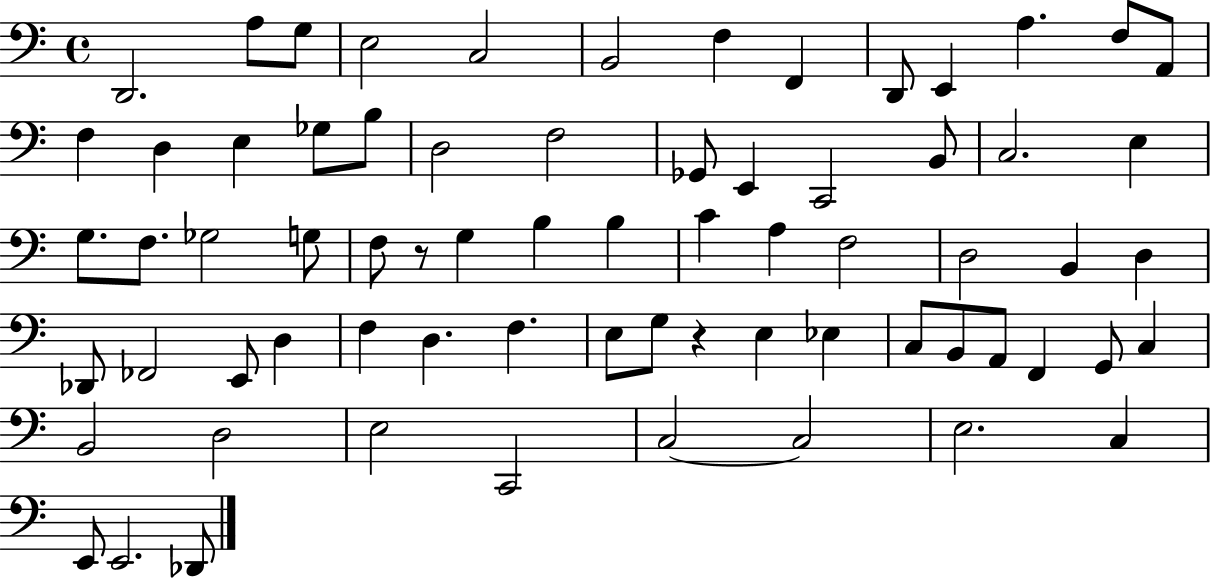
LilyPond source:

{
  \clef bass
  \time 4/4
  \defaultTimeSignature
  \key c \major
  d,2. a8 g8 | e2 c2 | b,2 f4 f,4 | d,8 e,4 a4. f8 a,8 | \break f4 d4 e4 ges8 b8 | d2 f2 | ges,8 e,4 c,2 b,8 | c2. e4 | \break g8. f8. ges2 g8 | f8 r8 g4 b4 b4 | c'4 a4 f2 | d2 b,4 d4 | \break des,8 fes,2 e,8 d4 | f4 d4. f4. | e8 g8 r4 e4 ees4 | c8 b,8 a,8 f,4 g,8 c4 | \break b,2 d2 | e2 c,2 | c2~ c2 | e2. c4 | \break e,8 e,2. des,8 | \bar "|."
}